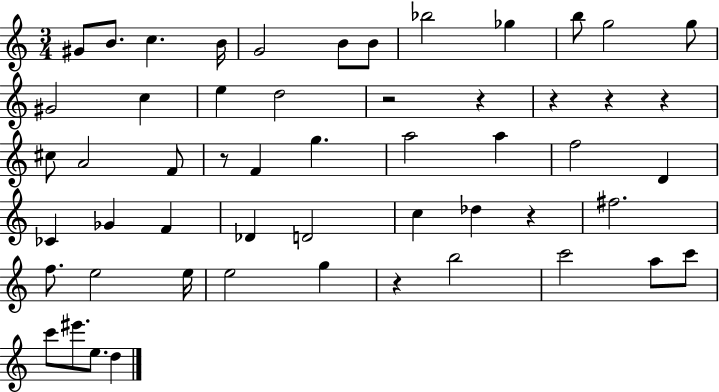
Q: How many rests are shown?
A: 8